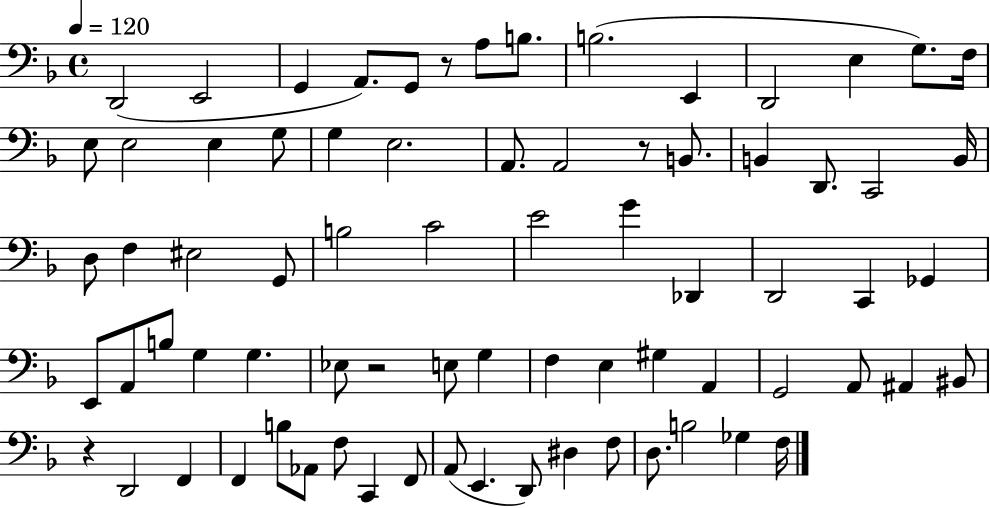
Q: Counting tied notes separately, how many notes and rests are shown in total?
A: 75